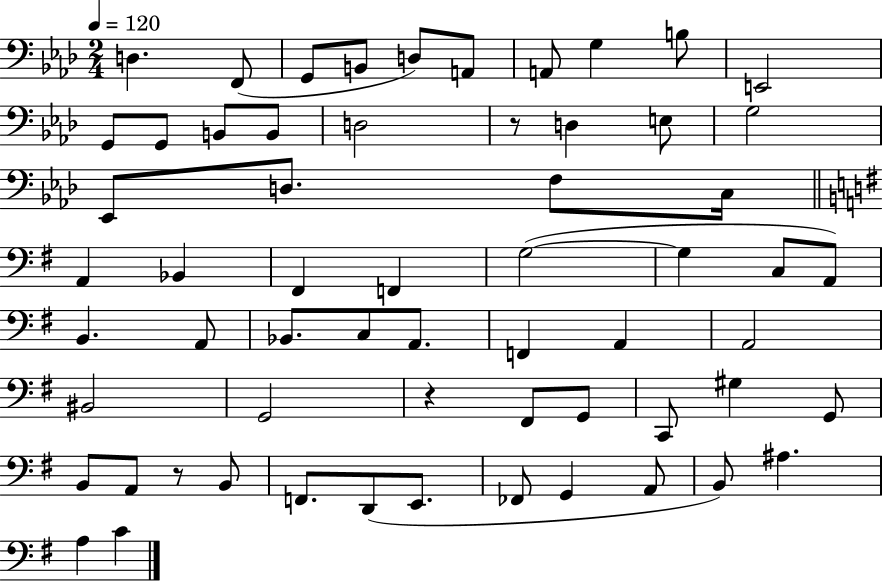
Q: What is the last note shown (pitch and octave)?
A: C4